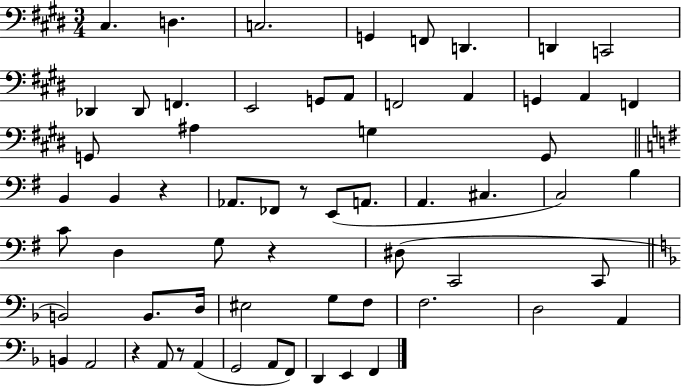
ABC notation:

X:1
T:
M:3/4
L:1/8
K:E clef=bass
C,3 =D,3 | =C,6 | =G,,2 =F,, =D,,3 | =D,,2 =C,,4 |
_D,,2 _D,, =F,,3 | E,,4 =G,, A,, | =F,,4 A,,2 | =G,,2 A,,2 =F,,2 |
=G,, ^A,2 =G,2 =G,, ||
K:G clef=bass
B,,2 B,,2 z2 | _A,,3/2 _F,, z (E,, =A,,3/2 | A,,3 ^C,3 | C,4) B,2 |
C D,2 G, z2 | (^D, C,,4 C,, ||
K:F clef=bass
=B,,4) =B,,3/2 D,/2 | ^E,4 G, F, | F,6 | D,4 A,,2 |
=B,,2 A,,4 | z2 A,, z (A,,2 | G,,4 A,, F,,) | D,,2 E,,2 F,,2 |]